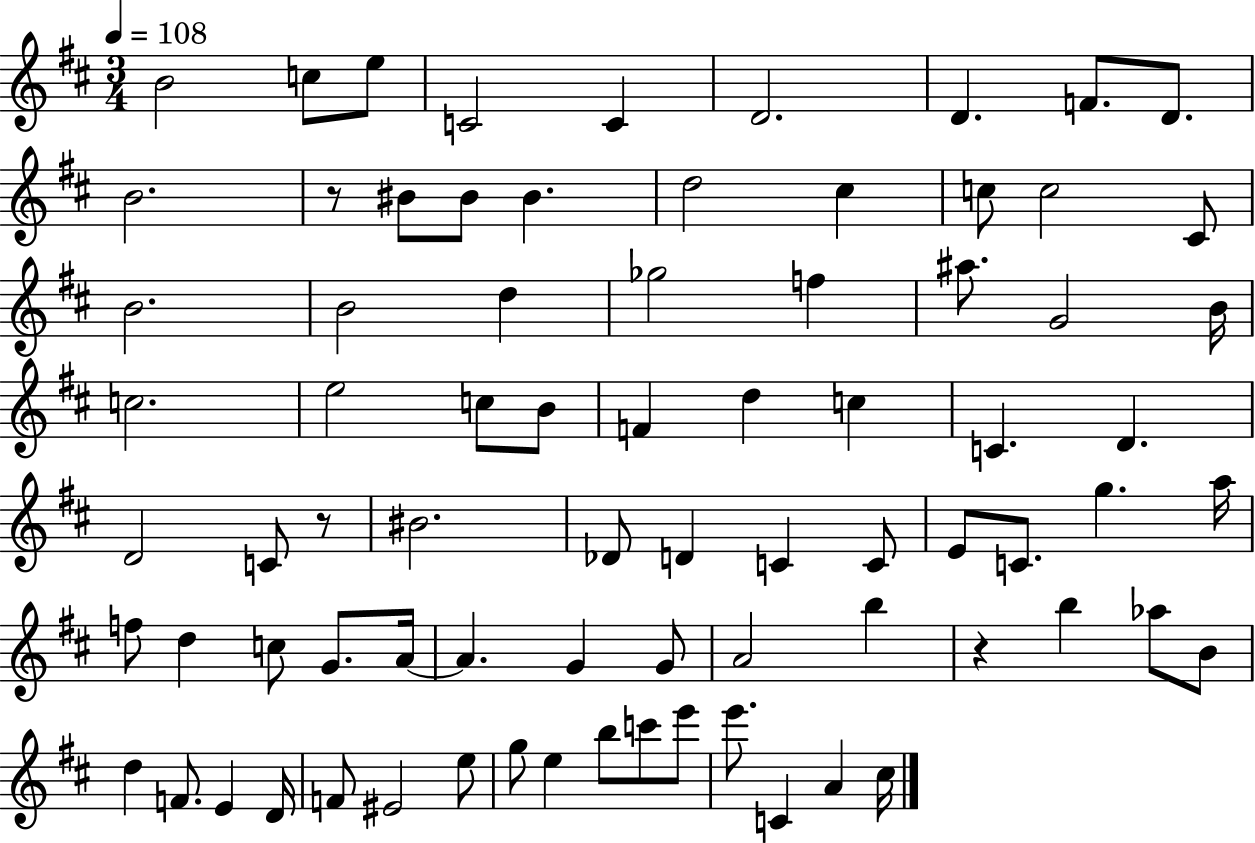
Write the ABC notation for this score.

X:1
T:
M:3/4
L:1/8
Q:1/4=108
K:D
B4 =c e | =C4 =C2 | D6 | D3 =F3/2 D3/2 |
B6 | z ^B ^B ^B3 | d4 c2 | =c =c4 ^C |
B6 | B4 d2 | _g4 =f2 | ^a3/2 G4 B/2 |
=c6 | e4 =c B | =F2 d2 =c2 | =C3 D3 |
D4 =C z | ^B6 | _D =D2 =C2 =C | E =C3/2 g3 a/2 |
=f d2 =c G3/2 A/2- | A3 G2 G | A4 b2 | z2 b2 _a B |
d2 =F3/2 E2 D/2 | =F ^E4 =e | g e2 b =c' e' | e'3/2 =C2 A2 ^c/2 |]